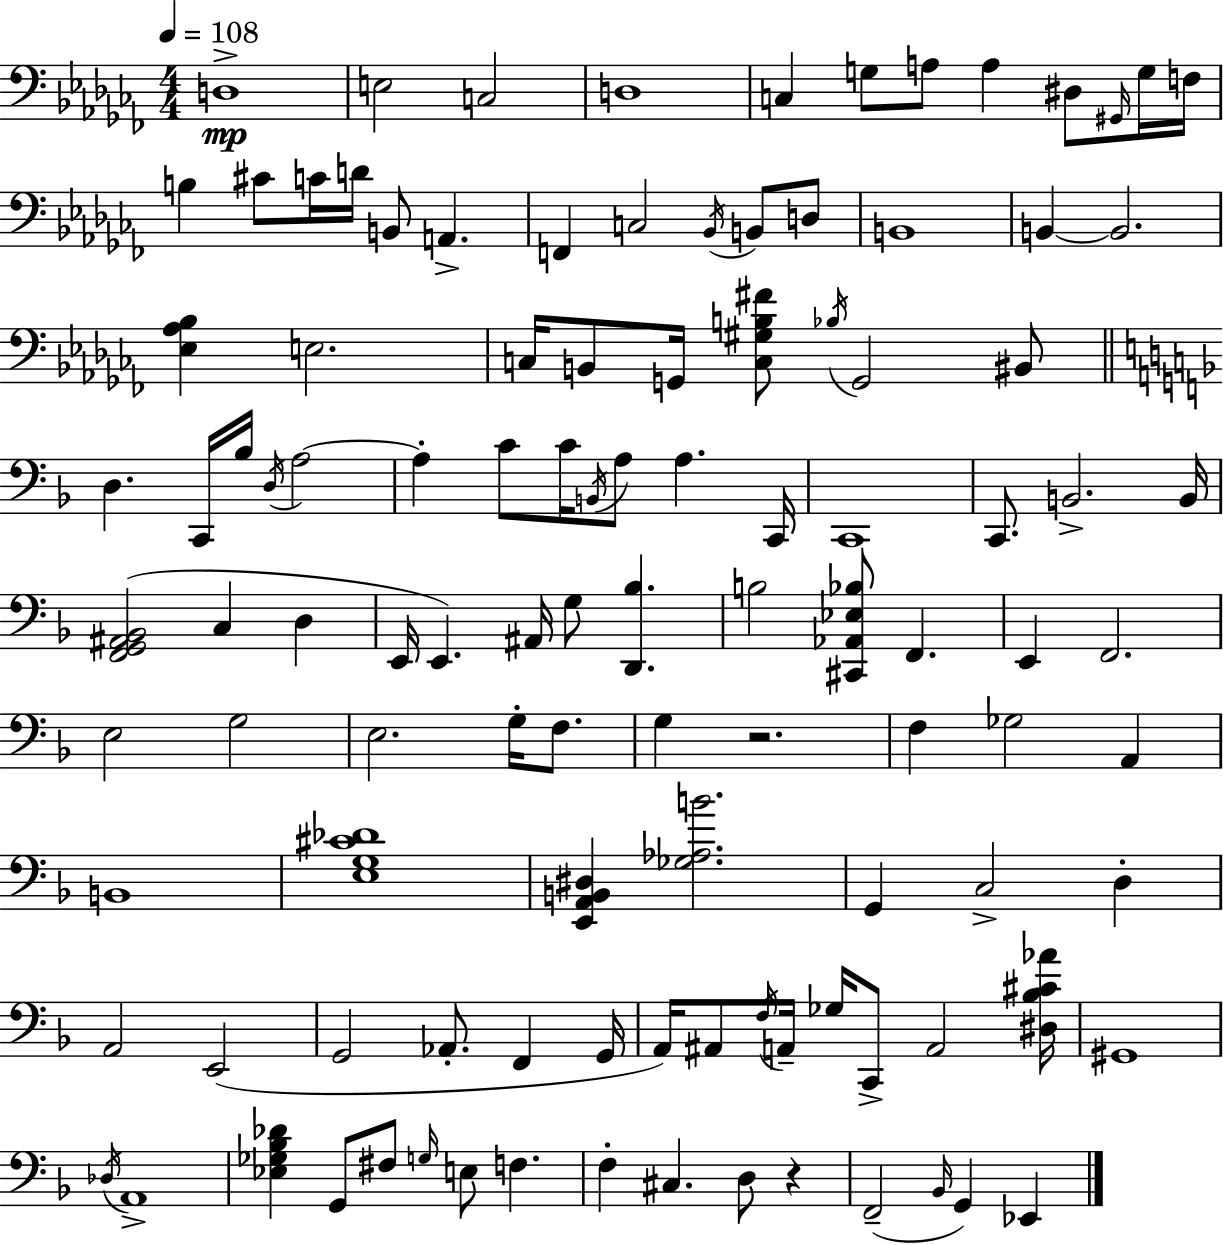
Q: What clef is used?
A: bass